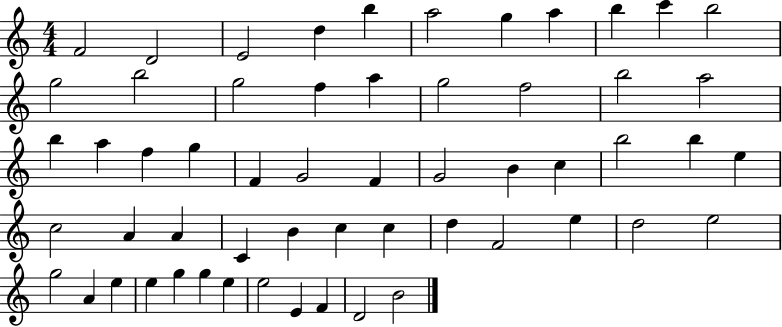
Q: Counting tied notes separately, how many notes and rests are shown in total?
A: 57